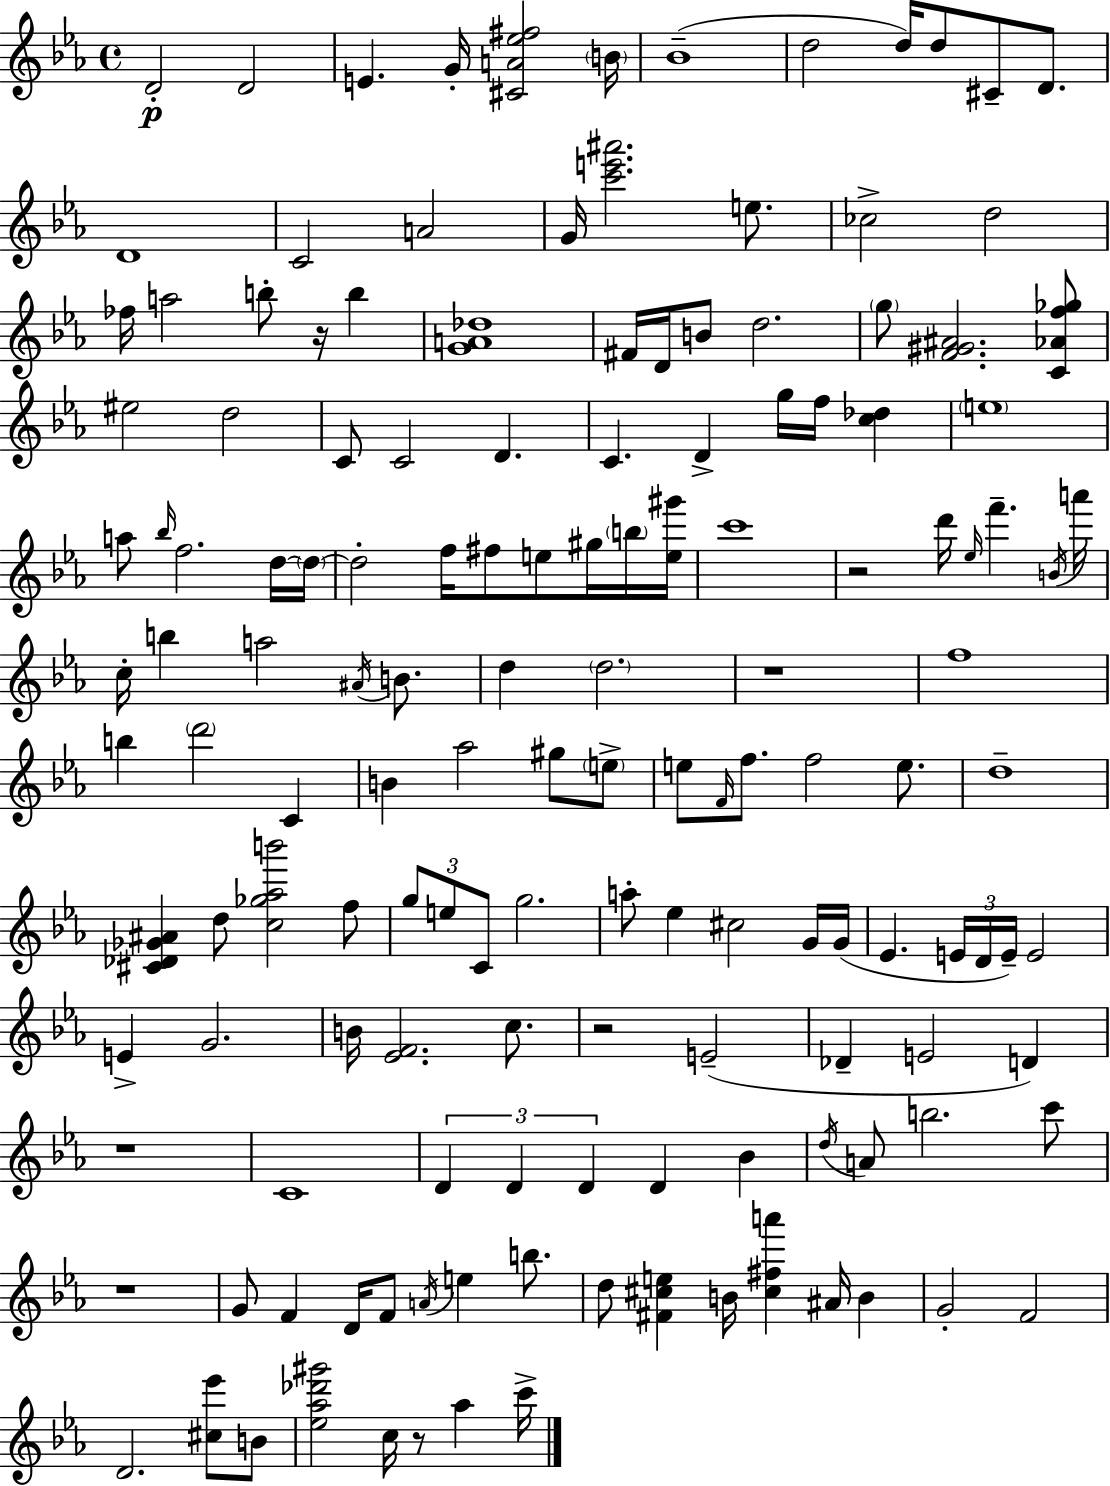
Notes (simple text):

D4/h D4/h E4/q. G4/s [C#4,A4,Eb5,F#5]/h B4/s Bb4/w D5/h D5/s D5/e C#4/e D4/e. D4/w C4/h A4/h G4/s [C6,E6,A#6]/h. E5/e. Cb5/h D5/h Fb5/s A5/h B5/e R/s B5/q [G4,A4,Db5]/w F#4/s D4/s B4/e D5/h. G5/e [F4,G#4,A#4]/h. [C4,Ab4,F5,Gb5]/e E#5/h D5/h C4/e C4/h D4/q. C4/q. D4/q G5/s F5/s [C5,Db5]/q E5/w A5/e {Bb5/s} F5/h. D5/s D5/s D5/h F5/s F#5/e E5/e G#5/s B5/s [E5,G#6]/s C6/w R/h D6/s {Eb5/s} F6/q. {B4/s} A6/s C5/s B5/q A5/h {A#4/s} B4/e. D5/q D5/h. R/w F5/w B5/q D6/h C4/q B4/q Ab5/h G#5/e E5/e E5/e {F4/s} F5/e. F5/h E5/e. D5/w [C#4,Db4,Gb4,A#4]/q D5/e [C5,Gb5,Ab5,B6]/h F5/e 3(G5/e E5/e C4/e) G5/h. A5/e Eb5/q C#5/h G4/s G4/s Eb4/q. 3(E4/s D4/s E4/s) E4/h E4/q G4/h. B4/s [Eb4,F4]/h. C5/e. R/h E4/h Db4/q E4/h D4/q R/w C4/w 3(D4/q D4/q D4/q) D4/q Bb4/q {D5/s} A4/e B5/h. C6/e R/w G4/e F4/q D4/s F4/e {A4/s} E5/q B5/e. D5/e [F#4,C#5,E5]/q B4/s [C#5,F#5,A6]/q A#4/s B4/q G4/h F4/h D4/h. [C#5,Eb6]/e B4/e [Eb5,Ab5,Db6,G#6]/h C5/s R/e Ab5/q C6/s